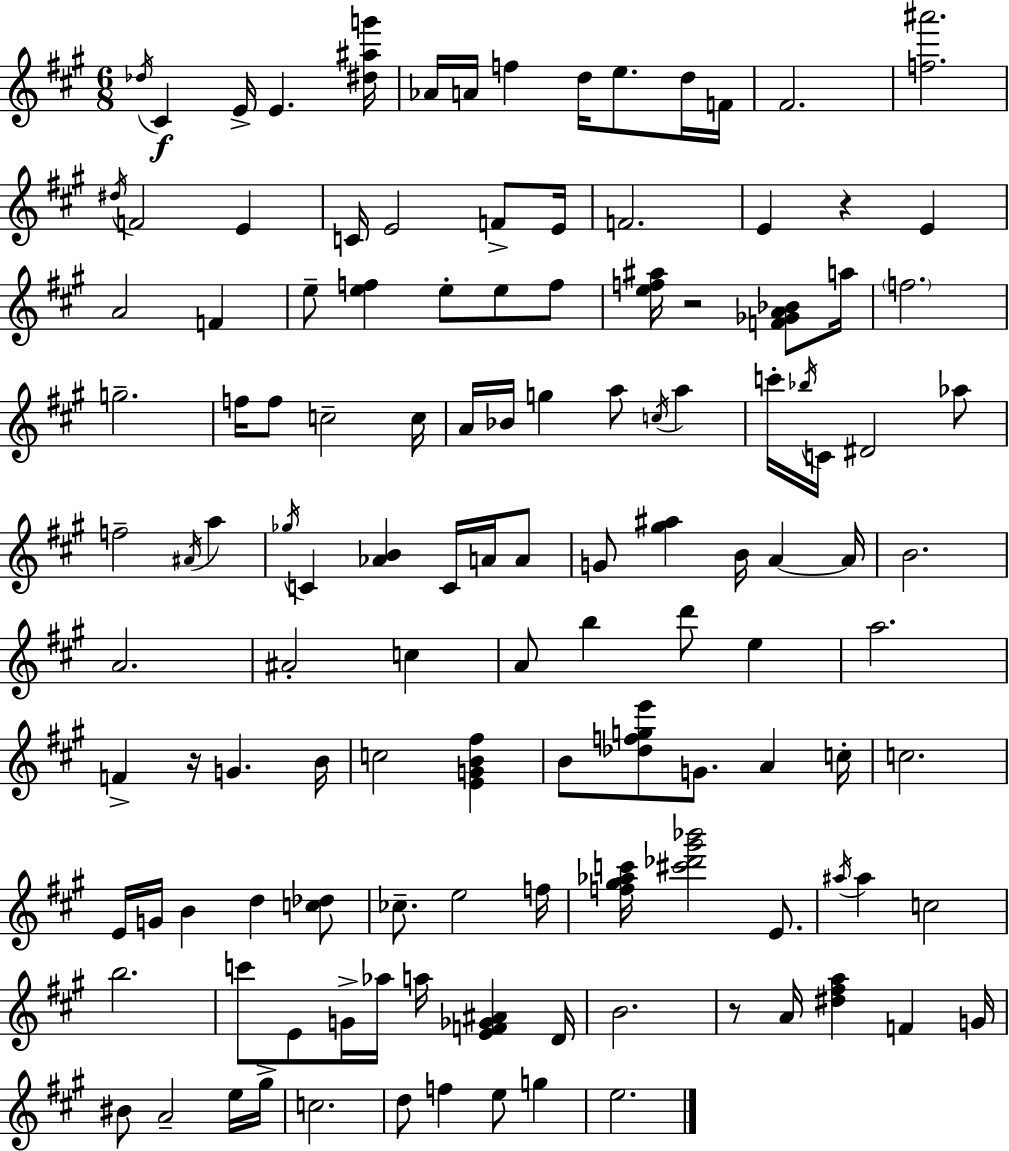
{Db5/s} C#4/q E4/s E4/q. [D#5,A#5,G6]/s Ab4/s A4/s F5/q D5/s E5/e. D5/s F4/s F#4/h. [F5,A#6]/h. {D#5/s} F4/h E4/q C4/s E4/h F4/e E4/s F4/h. E4/q R/q E4/q A4/h F4/q E5/e [E5,F5]/q E5/e E5/e F5/e [E5,F5,A#5]/s R/h [F4,Gb4,A4,Bb4]/e A5/s F5/h. G5/h. F5/s F5/e C5/h C5/s A4/s Bb4/s G5/q A5/e {C5/s} A5/q C6/s {Bb5/s} C4/s D#4/h Ab5/e F5/h {A#4/s} A5/q {Gb5/s} C4/q [Ab4,B4]/q C4/s A4/s A4/e G4/e [G#5,A#5]/q B4/s A4/q A4/s B4/h. A4/h. A#4/h C5/q A4/e B5/q D6/e E5/q A5/h. F4/q R/s G4/q. B4/s C5/h [E4,G4,B4,F#5]/q B4/e [Db5,F5,G5,E6]/e G4/e. A4/q C5/s C5/h. E4/s G4/s B4/q D5/q [C5,Db5]/e Cb5/e. E5/h F5/s [F5,G#5,Ab5,C6]/s [C#6,Db6,G#6,Bb6]/h E4/e. {A#5/s} A#5/q C5/h B5/h. C6/e E4/e G4/s Ab5/s A5/s [E4,F4,Gb4,A#4]/q D4/s B4/h. R/e A4/s [D#5,F#5,A5]/q F4/q G4/s B#4/e A4/h E5/s G#5/s C5/h. D5/e F5/q E5/e G5/q E5/h.